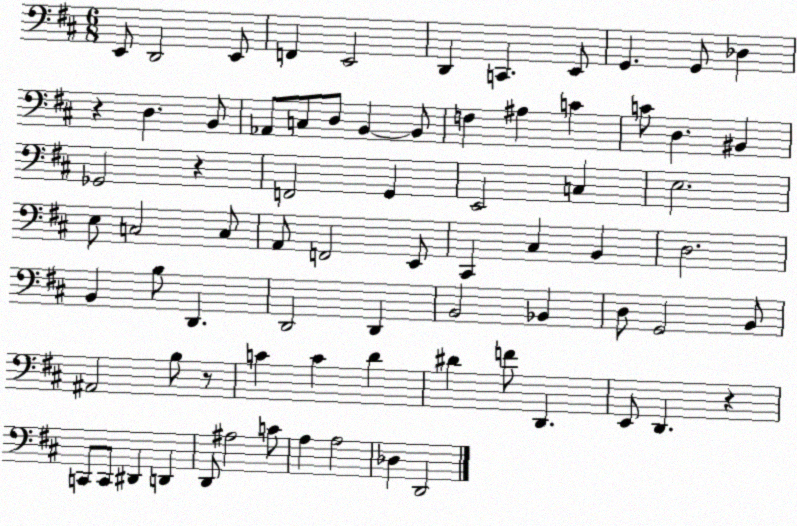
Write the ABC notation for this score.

X:1
T:
M:6/8
L:1/8
K:D clef=bass
E,, D,,4 E,, | =F,,2 E,,4 | D,,2 =C,,3 E,, | G,,3 G,, _D,2 |
z2 D,3 B,, | _A,, =C, D, B,,2- B,, | =F,2 ^A,2 =C2 | =C D,3 ^B,,2 |
_G,,4 z2 | =F,,4 G,,2 | E,,4 =C,2 | E,6 |
E, =C,4 =C, | A,, =F,,4 E,, | C,,2 C,2 B,,2 | D,6 |
B,,2 B, D,,3 | D,,4 D,,2 | B,,4 _B,,2 | D, G,,4 B,, |
^A,,4 B, z | =C2 =C2 D2 | ^D2 =F =D,,3 | E,, D,,3 z2 |
=C,, =C,, ^D,,2 =D,,2 | D,, ^A,4 =C | A,2 A,4 | _D,2 =D,,4 |]